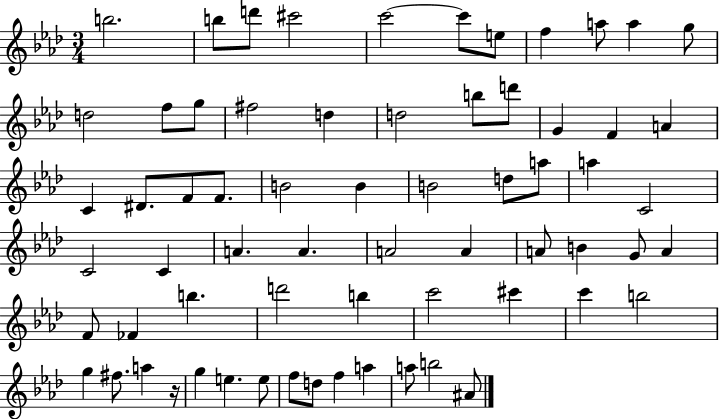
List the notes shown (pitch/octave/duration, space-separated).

B5/h. B5/e D6/e C#6/h C6/h C6/e E5/e F5/q A5/e A5/q G5/e D5/h F5/e G5/e F#5/h D5/q D5/h B5/e D6/e G4/q F4/q A4/q C4/q D#4/e. F4/e F4/e. B4/h B4/q B4/h D5/e A5/e A5/q C4/h C4/h C4/q A4/q. A4/q. A4/h A4/q A4/e B4/q G4/e A4/q F4/e Fb4/q B5/q. D6/h B5/q C6/h C#6/q C6/q B5/h G5/q F#5/e. A5/q R/s G5/q E5/q. E5/e F5/e D5/e F5/q A5/q A5/e B5/h A#4/e